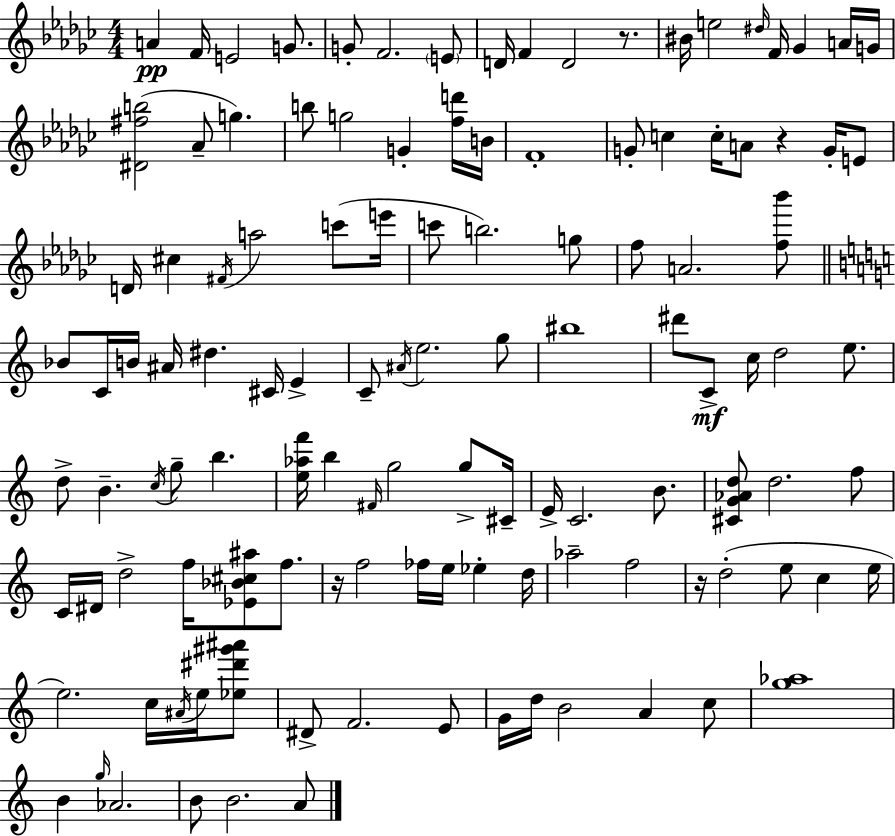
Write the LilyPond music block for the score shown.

{
  \clef treble
  \numericTimeSignature
  \time 4/4
  \key ees \minor
  a'4\pp f'16 e'2 g'8. | g'8-. f'2. \parenthesize e'8 | d'16 f'4 d'2 r8. | bis'16 e''2 \grace { dis''16 } f'16 ges'4 a'16 g'16 | \break <dis' fis'' b''>2( aes'8-- g''4.) | b''8 g''2 g'4-. <f'' d'''>16 b'16 | f'1-. | g'8-. c''4 c''16-. a'8 r4 g'16-. e'8 | \break d'16 cis''4 \acciaccatura { fis'16 } a''2 c'''8( e'''16 | c'''8 b''2.) g''8 | f''8 a'2. <f'' bes'''>8 | \bar "||" \break \key a \minor bes'8 c'16 b'16 ais'16 dis''4. cis'16 e'4-> | c'8-- \acciaccatura { ais'16 } e''2. g''8 | bis''1 | dis'''8 c'8->\mf c''16 d''2 e''8. | \break d''8-> b'4.-- \acciaccatura { c''16 } g''8-- b''4. | <e'' aes'' f'''>16 b''4 \grace { fis'16 } g''2 g''8-> cis'16-- | e'16-> c'2. b'8. | <cis' g' aes' d''>8 d''2. f''8 | \break c'16 dis'16 d''2-> f''16 <ees' bes' cis'' ais''>8 f''8. | r16 f''2 fes''16 e''16 ees''4-. d''16 | aes''2-- f''2 | r16 d''2-.( e''8 c''4 e''16 | \break e''2.) c''16 \acciaccatura { ais'16 } e''16 <ees'' dis''' gis''' ais'''>8 | dis'8-> f'2. e'8 | g'16 d''16 b'2 a'4 c''8 | <g'' aes''>1 | \break b'4 \grace { g''16 } aes'2. | b'8 b'2. a'8 | \bar "|."
}